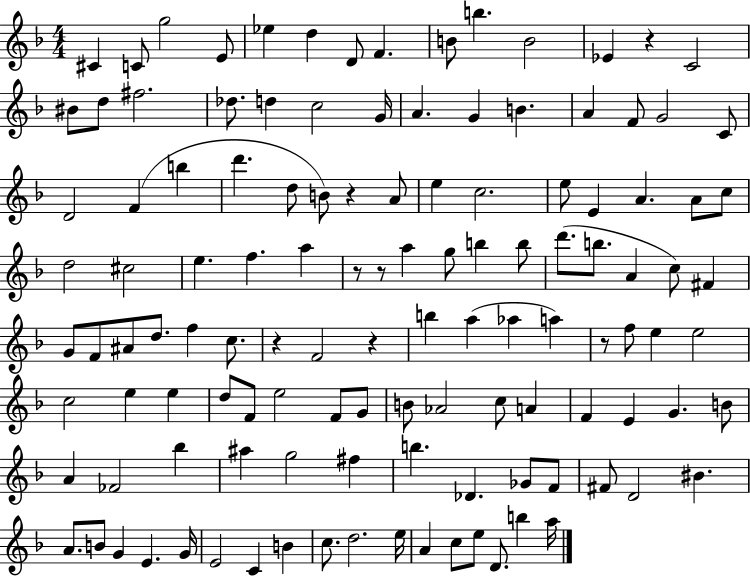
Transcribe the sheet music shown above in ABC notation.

X:1
T:
M:4/4
L:1/8
K:F
^C2 =C g4 E | _e2 d2 D F3 | =B =b3 =B4 | _E2 z2 C4 |
^B d ^f6 | _d3/2 =d2 c4 G/2 | A3 G2 =B3 | A2 F G4 C |
D4 (F2 =b2 | d'3 d =B) z2 A | e2 c6 | e E2 A3 A c |
d4 ^c4 | e3 f3 a2 | z z a2 g =b2 =b | (d'3/2 =b3/2 A2 c) ^F2 |
G F ^A d3/2 f2 c3/2 | z2 F4 z2 | =b2 (a2 _a2 =a2) | z f e2 e4 |
c4 e2 e2 | d F e4 F G | =B _A4 c =A2 | F2 E2 G3 =B |
A2 _F4 b2 | ^a2 g4 ^f2 | =b3 _D3 _G F | ^F D4 ^B3 |
A3/2 =B G2 E3 G/2 | E4 C2 =B2 | c3/2 d6 e/2 | A2 c e D3/2 =b2 a/2 |]